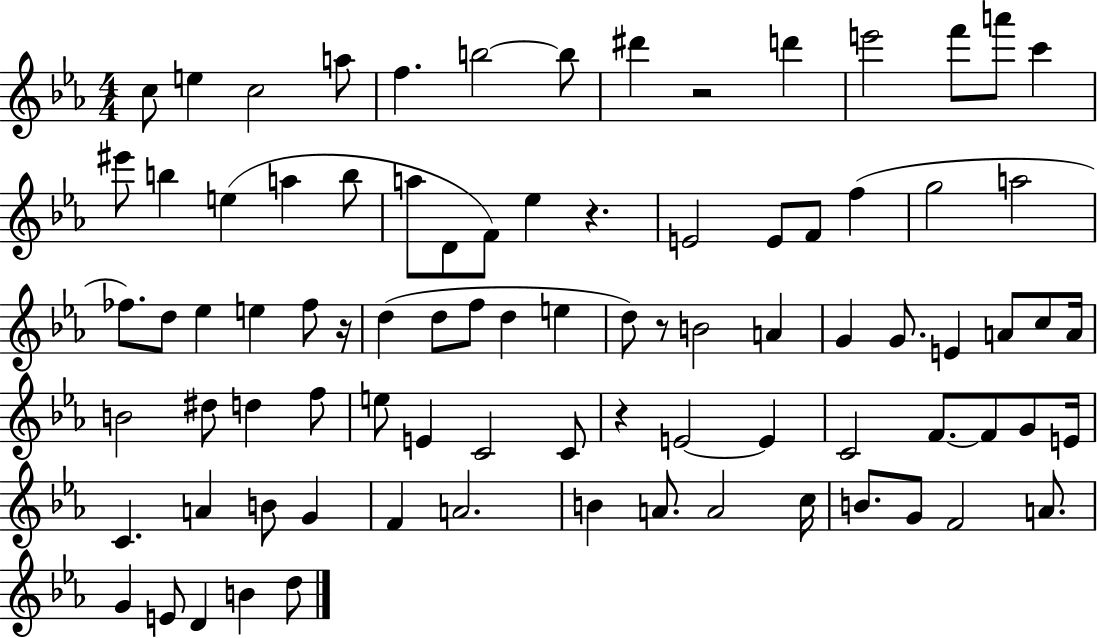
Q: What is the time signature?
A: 4/4